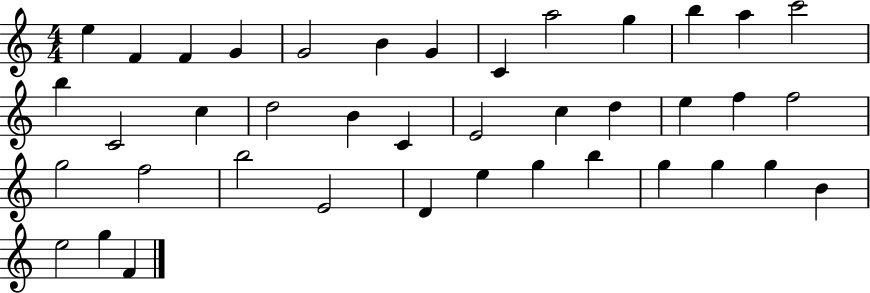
{
  \clef treble
  \numericTimeSignature
  \time 4/4
  \key c \major
  e''4 f'4 f'4 g'4 | g'2 b'4 g'4 | c'4 a''2 g''4 | b''4 a''4 c'''2 | \break b''4 c'2 c''4 | d''2 b'4 c'4 | e'2 c''4 d''4 | e''4 f''4 f''2 | \break g''2 f''2 | b''2 e'2 | d'4 e''4 g''4 b''4 | g''4 g''4 g''4 b'4 | \break e''2 g''4 f'4 | \bar "|."
}